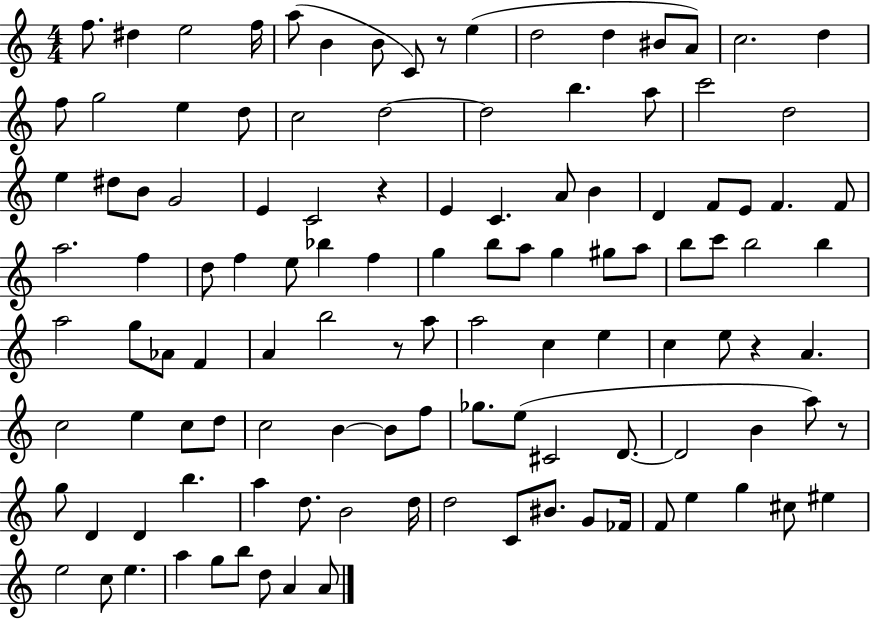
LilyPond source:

{
  \clef treble
  \numericTimeSignature
  \time 4/4
  \key c \major
  f''8. dis''4 e''2 f''16 | a''8( b'4 b'8 c'8) r8 e''4( | d''2 d''4 bis'8 a'8) | c''2. d''4 | \break f''8 g''2 e''4 d''8 | c''2 d''2~ | d''2 b''4. a''8 | c'''2 d''2 | \break e''4 dis''8 b'8 g'2 | e'4 c'2 r4 | e'4 c'4. a'8 b'4 | d'4 f'8 e'8 f'4. f'8 | \break a''2. f''4 | d''8 f''4 e''8 bes''4 f''4 | g''4 b''8 a''8 g''4 gis''8 a''8 | b''8 c'''8 b''2 b''4 | \break a''2 g''8 aes'8 f'4 | a'4 b''2 r8 a''8 | a''2 c''4 e''4 | c''4 e''8 r4 a'4. | \break c''2 e''4 c''8 d''8 | c''2 b'4~ b'8 f''8 | ges''8. e''8( cis'2 d'8.~ | d'2 b'4 a''8) r8 | \break g''8 d'4 d'4 b''4. | a''4 d''8. b'2 d''16 | d''2 c'8 bis'8. g'8 fes'16 | f'8 e''4 g''4 cis''8 eis''4 | \break e''2 c''8 e''4. | a''4 g''8 b''8 d''8 a'4 a'8 | \bar "|."
}